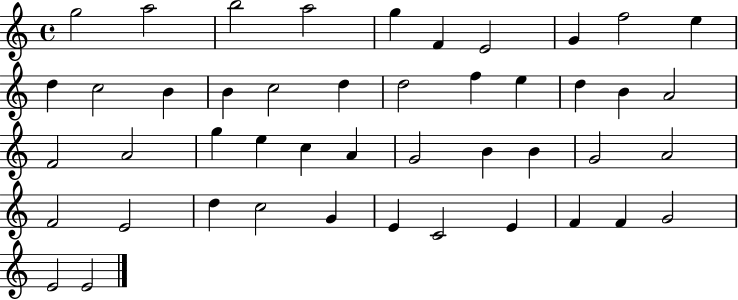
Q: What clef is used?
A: treble